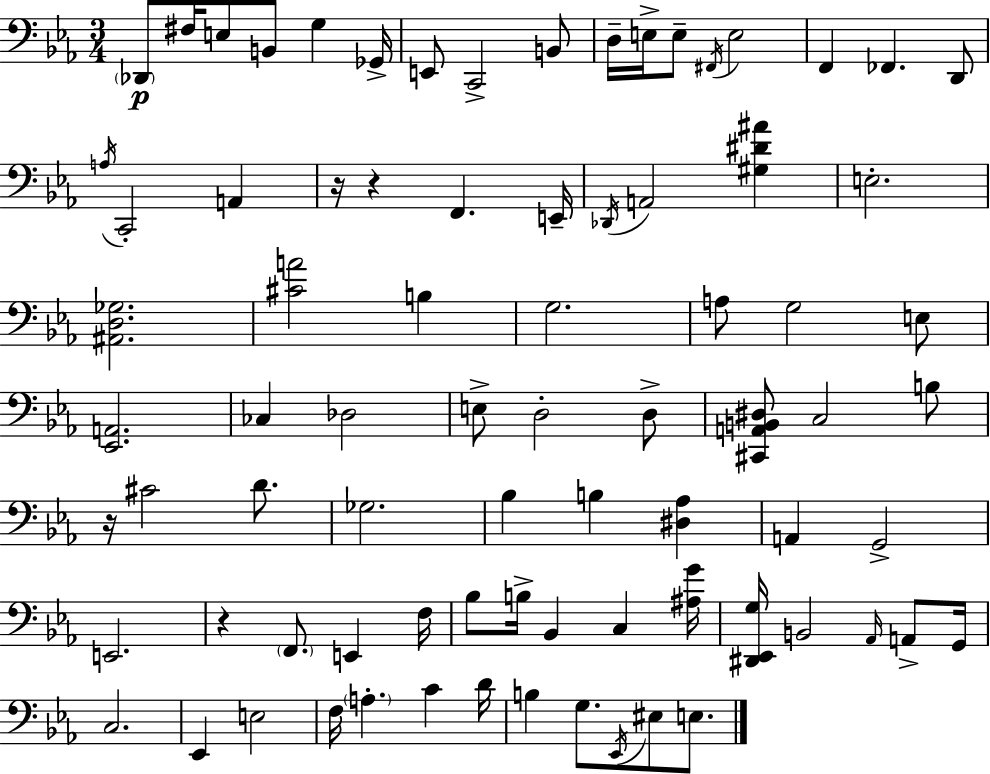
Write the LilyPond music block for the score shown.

{
  \clef bass
  \numericTimeSignature
  \time 3/4
  \key c \minor
  \parenthesize des,8\p fis16 e8 b,8 g4 ges,16-> | e,8 c,2-> b,8 | d16-- e16-> e8-- \acciaccatura { fis,16 } e2 | f,4 fes,4. d,8 | \break \acciaccatura { a16 } c,2-. a,4 | r16 r4 f,4. e,16-- | \acciaccatura { des,16 } a,2 <gis dis' ais'>4 | e2.-. | \break <ais, d ges>2. | <cis' a'>2 b4 | g2. | a8 g2 e8 | \break <ees, a,>2. | ces4 des2 | e8-> d2-. d8-> | <cis, a, b, dis>8 c2 b8 | \break r16 cis'2 d'8. | ges2. | bes4 b4 <dis aes>4 | a,4 g,2-> | \break e,2. | r4 \parenthesize f,8. e,4 f16 | bes8 b16-> bes,4 c4 <ais g'>16 | <dis, ees, g>16 b,2 \grace { aes,16 } a,8-> g,16 | \break c2. | ees,4 e2 | f16 \parenthesize a4.-. c'4 d'16 | b4 g8. \acciaccatura { ees,16 } eis8 e8. | \break \bar "|."
}